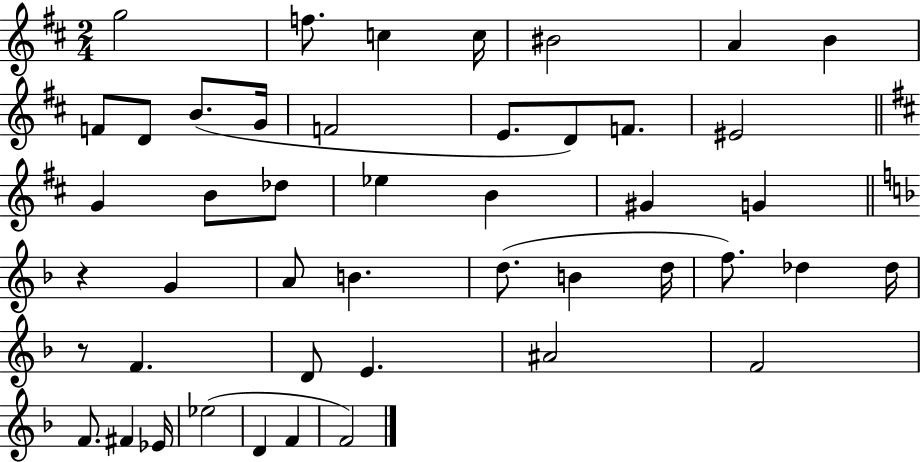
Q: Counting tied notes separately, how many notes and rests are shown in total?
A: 46